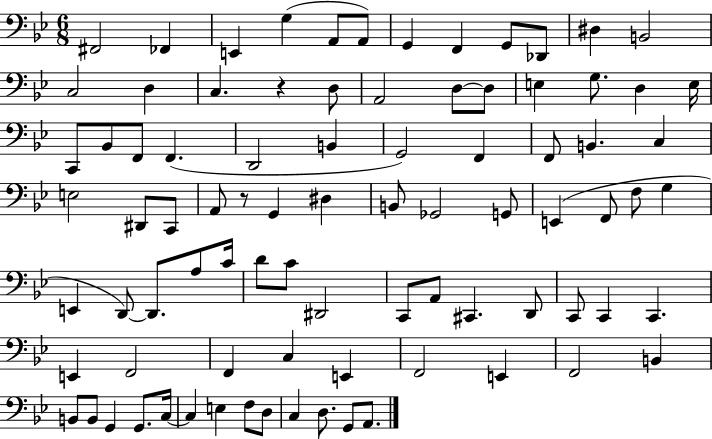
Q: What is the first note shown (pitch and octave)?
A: F#2